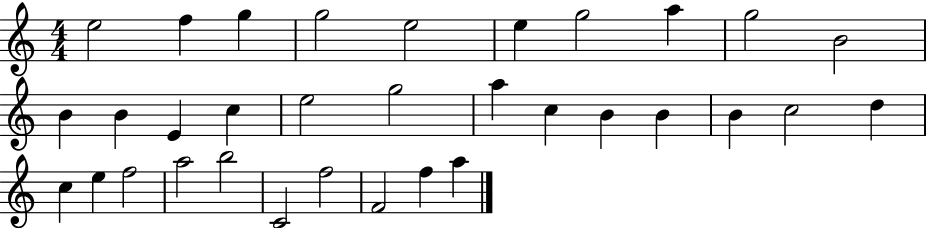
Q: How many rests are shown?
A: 0